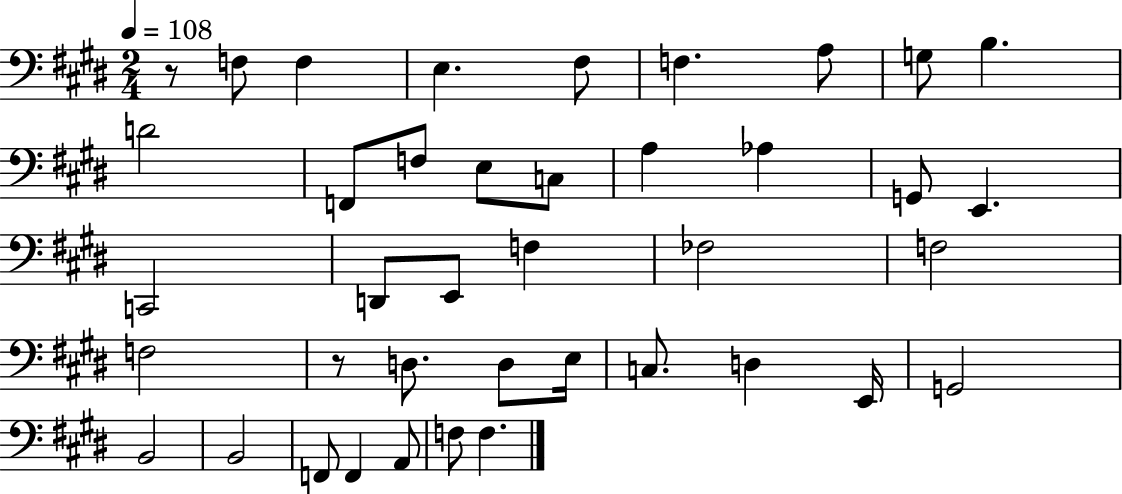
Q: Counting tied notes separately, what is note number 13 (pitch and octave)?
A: C3